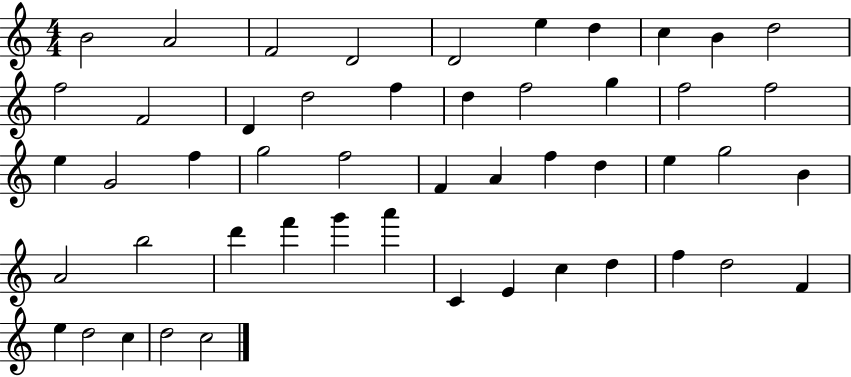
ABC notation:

X:1
T:
M:4/4
L:1/8
K:C
B4 A4 | F4 D4 | D4 e2 d2 | c2 B2 d4 |
f4 F4 | D2 d4 f2 | d2 f4 g2 | f4 f4 |
e2 G4 f2 | g4 f4 | F2 A2 f2 d2 | e2 g4 B2 |
A4 b4 | d'2 f'2 g'2 a'2 | C2 E2 c2 d2 | f2 d4 F2 |
e2 d4 c2 | d4 c4 |]